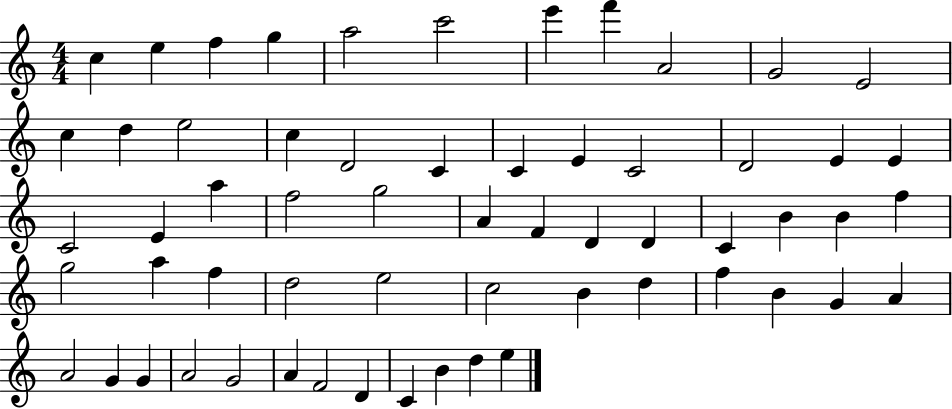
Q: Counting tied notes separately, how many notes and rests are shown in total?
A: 60